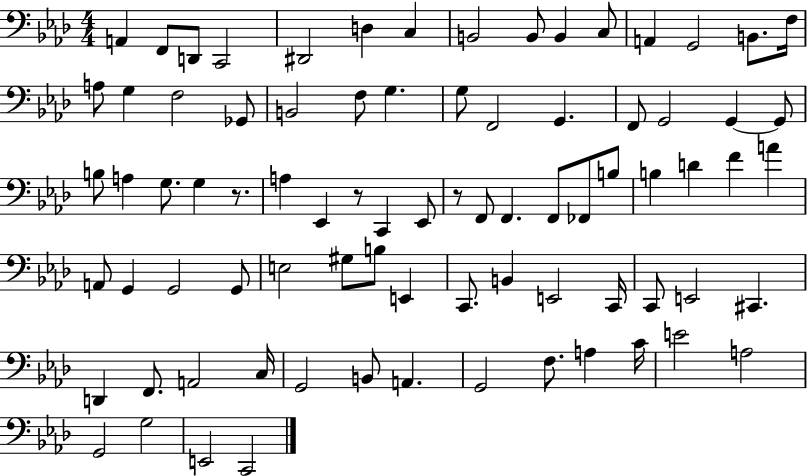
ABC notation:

X:1
T:
M:4/4
L:1/8
K:Ab clef=bass
=A,,2 F,, =D,, C,,4 | ^D,,4 =D,2 C,2 | =B,,4 =B,, =B,,2 C, | =A,,2 G,,4 =B,,3/2 F,/2 |
=A, G,2 F,4 _G,, | =B,,4 F, G,3 | G, F,,4 G,,3 | F,, G,,4 G,,2- G,, |
=B, =A,2 G,3/2 G,2 z3/2 | =A,2 E,,2 z C,,2 E,, | z F,, F,,3 F,, _F,, =B, | =B,2 =D2 F2 =A2 |
=A,, G,,2 G,,4 G,, | =E,4 ^G, =B, =E,,2 | C,,3/2 =B,,2 =E,,4 C,,/2 | C,, =E,,4 ^C,,3 |
=D,,2 F,,3/2 =A,,4 C,/2 | G,,4 =B,, =A,,3 | G,,4 F,3/2 =A,2 C/2 | =E4 =A,4 |
G,,4 G,4 | =E,,4 C,,4 |]